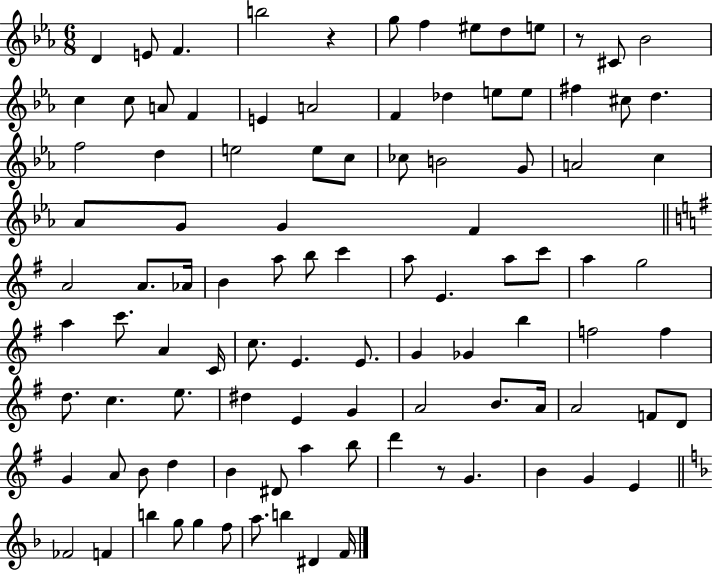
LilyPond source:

{
  \clef treble
  \numericTimeSignature
  \time 6/8
  \key ees \major
  d'4 e'8 f'4. | b''2 r4 | g''8 f''4 eis''8 d''8 e''8 | r8 cis'8 bes'2 | \break c''4 c''8 a'8 f'4 | e'4 a'2 | f'4 des''4 e''8 e''8 | fis''4 cis''8 d''4. | \break f''2 d''4 | e''2 e''8 c''8 | ces''8 b'2 g'8 | a'2 c''4 | \break aes'8 g'8 g'4 f'4 | \bar "||" \break \key g \major a'2 a'8. aes'16 | b'4 a''8 b''8 c'''4 | a''8 e'4. a''8 c'''8 | a''4 g''2 | \break a''4 c'''8. a'4 c'16 | c''8. e'4. e'8. | g'4 ges'4 b''4 | f''2 f''4 | \break d''8. c''4. e''8. | dis''4 e'4 g'4 | a'2 b'8. a'16 | a'2 f'8 d'8 | \break g'4 a'8 b'8 d''4 | b'4 dis'8 a''4 b''8 | d'''4 r8 g'4. | b'4 g'4 e'4 | \break \bar "||" \break \key d \minor fes'2 f'4 | b''4 g''8 g''4 f''8 | a''8. b''4 dis'4 f'16 | \bar "|."
}